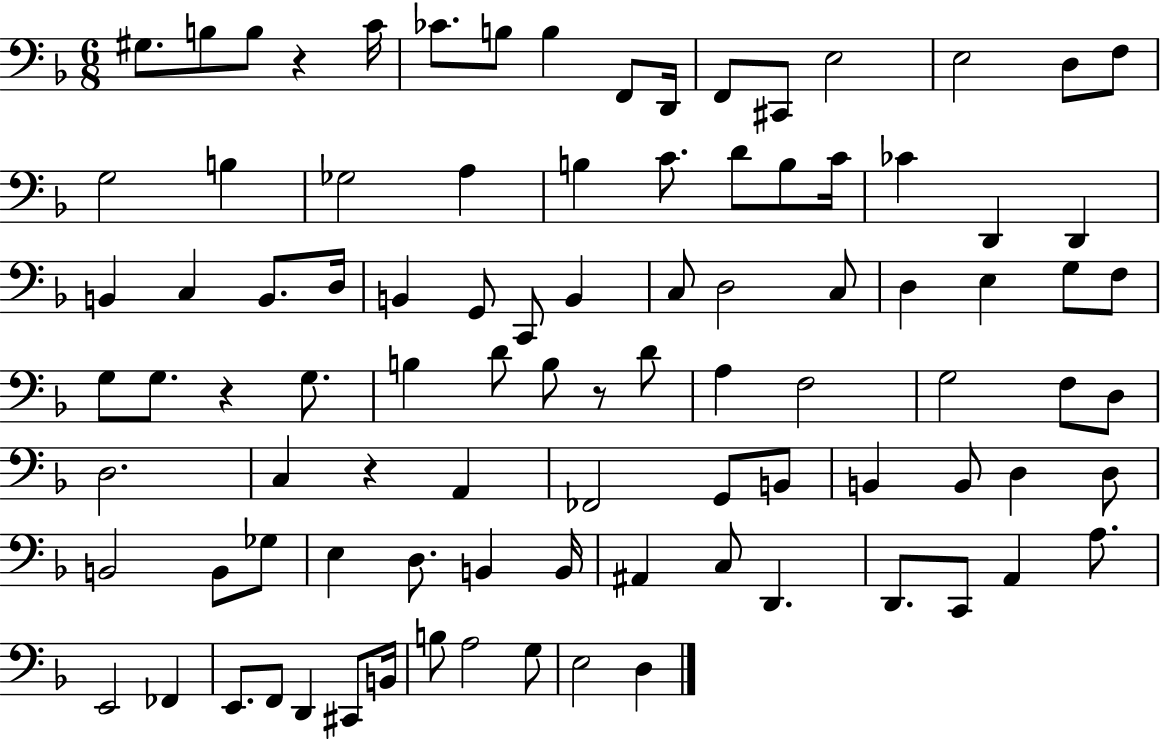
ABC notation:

X:1
T:
M:6/8
L:1/8
K:F clef=bass
^G,3/2 =B, =B, z2 C/2 | _C3/2 =B, =B,2 F,, D,,/2 | F,, ^C,, E,4 | E,4 D, F, |
G,4 =B,2 | _G,4 A,2 | =B,2 C3/2 D =B, C/2 | _C2 D,,2 D,,2 |
=B,,2 C,2 =B,,3/2 D,/2 | =B,,2 G,, C,, =B,,2 | C, D,4 C, | D,2 E,2 G, F, |
G, G,3/2 z2 G,3/2 | =B,2 D =B, z D | A,2 F,4 | G,4 F, D, |
D,6 | C,2 z2 A,,2 | _F,,4 G,, =B,, | =B,,2 =B,, D,2 D, |
=B,,4 =B,, _G, | E,2 D,3/2 =B,,2 =B,,/2 | ^A,,2 C, D,,3 | D,,3/2 C,, A,,2 A,3/2 |
E,,4 _F,,2 | E,,3/2 F,, D,,2 ^C,, =B,,/2 | =B, A,4 G, | E,4 D,2 |]